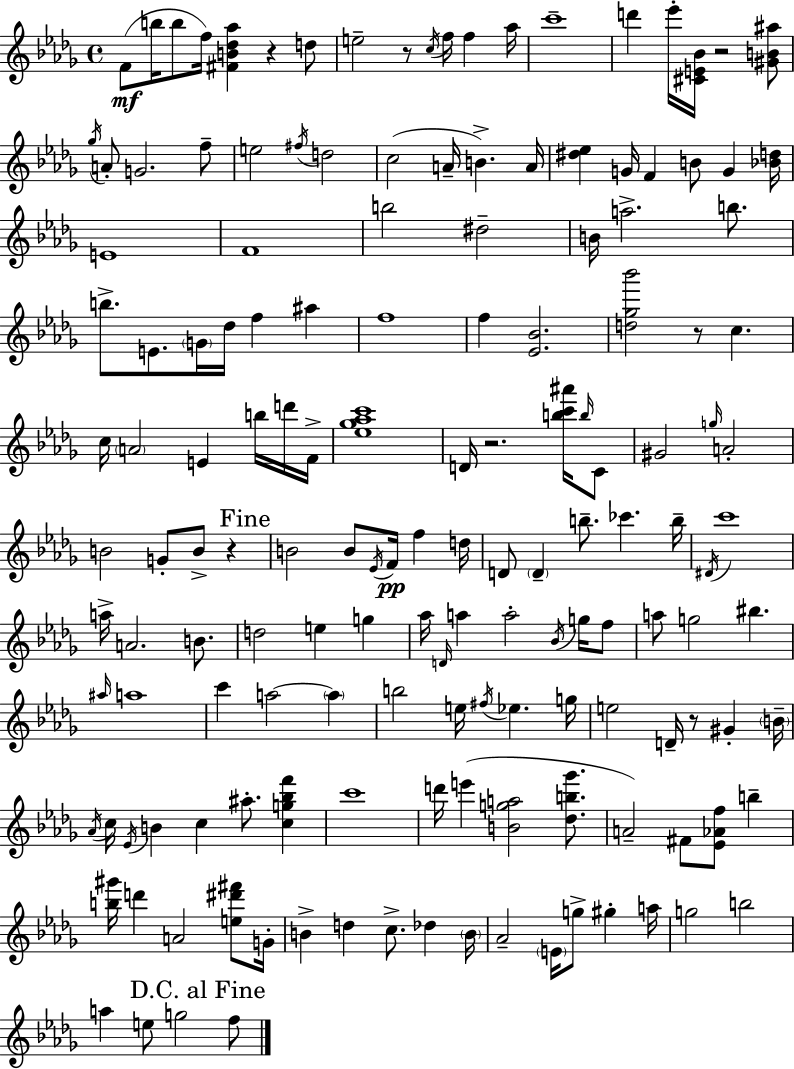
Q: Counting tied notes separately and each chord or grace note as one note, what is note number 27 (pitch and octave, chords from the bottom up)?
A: A4